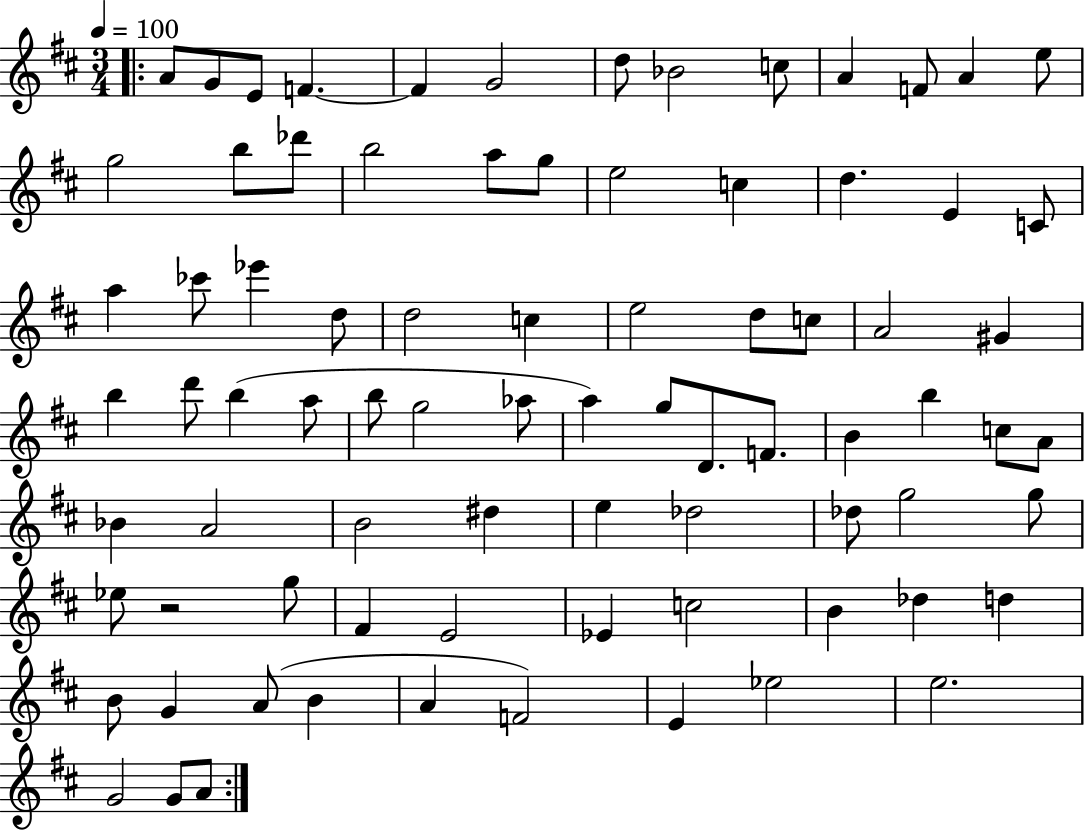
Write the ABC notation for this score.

X:1
T:
M:3/4
L:1/8
Q:1/4=100
K:D
|: A G E =F3- | =F2 G4 | d _B4 =c | A2 =F A2 e |
g4 b _d' | b4 a g | e4 =c2 | d3 E2 =C |
a2 _c' _e'2 d | d4 =c2 | e4 d =c | A4 ^G2 |
b2 d' (b2 a | b g4 _a | a2) g D3/2 =F3/2 | B2 b2 =c A |
_B2 A4 | B4 ^d2 | e2 _d4 | _d g4 g |
_e z4 g | F2 E4 | _E2 =c4 | B2 _d2 =d2 |
B G2 (A B2 | A2 =F4) | E2 _e4 | e6 |
G4 G A :|